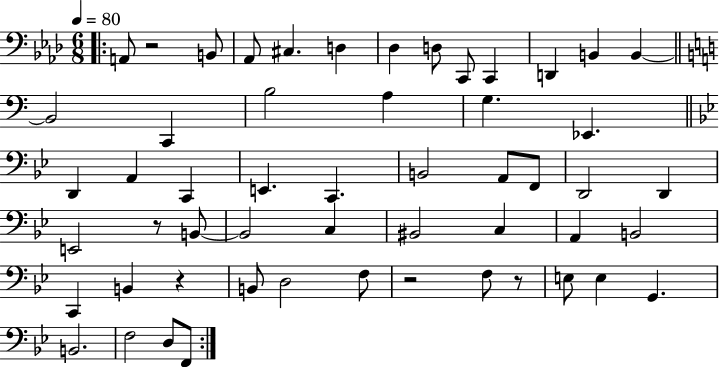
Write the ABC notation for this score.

X:1
T:
M:6/8
L:1/8
Q:1/4=80
K:Ab clef=bass
|: =A,, z4 =B,, | A,, ^C,3 =D,2 | D,2 =D, C,, C,,2 | =D,,2 =B,,2 =B,,2- ||
K:C clef=bass
B,,4 C,,2 | B,4 A,2 | G,3 _E,,3 ||
K:Gm clef=bass
D,,2 A,,2 C,,2 | =E,,3 C,,3 | =B,,4 A,, F,, | D,,4 D,,2 |
=E,,4 z =B,,- | =B,,4 C,2 | ^B,,4 C,2 | A,,2 =B,,4 |
C,,2 =B,,2 z2 | =B,, D,4 F, | z4 F, z | =E, =E,2 G,,3 |
=B,,6 | F,4 D, F,, :|